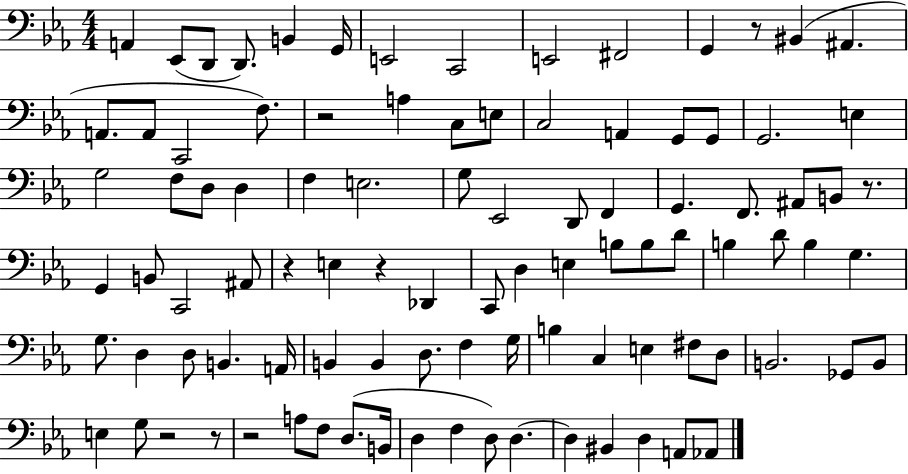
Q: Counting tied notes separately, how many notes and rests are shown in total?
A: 97